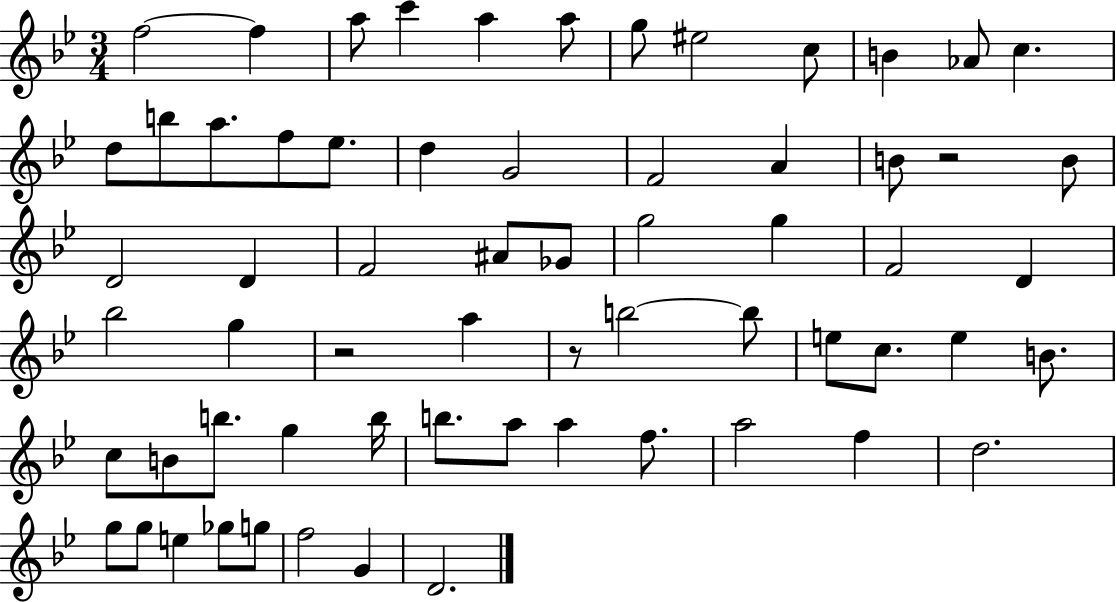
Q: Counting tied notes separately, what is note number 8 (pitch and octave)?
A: E#5